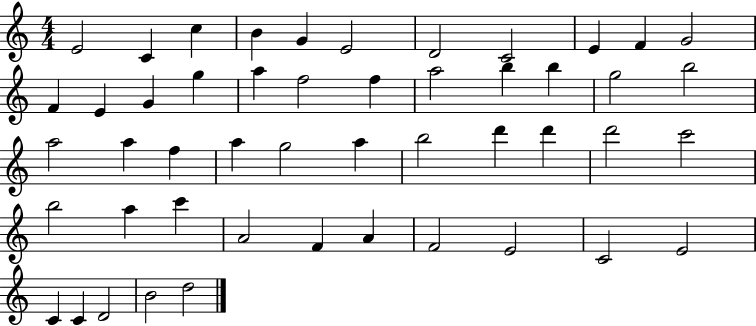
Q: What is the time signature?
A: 4/4